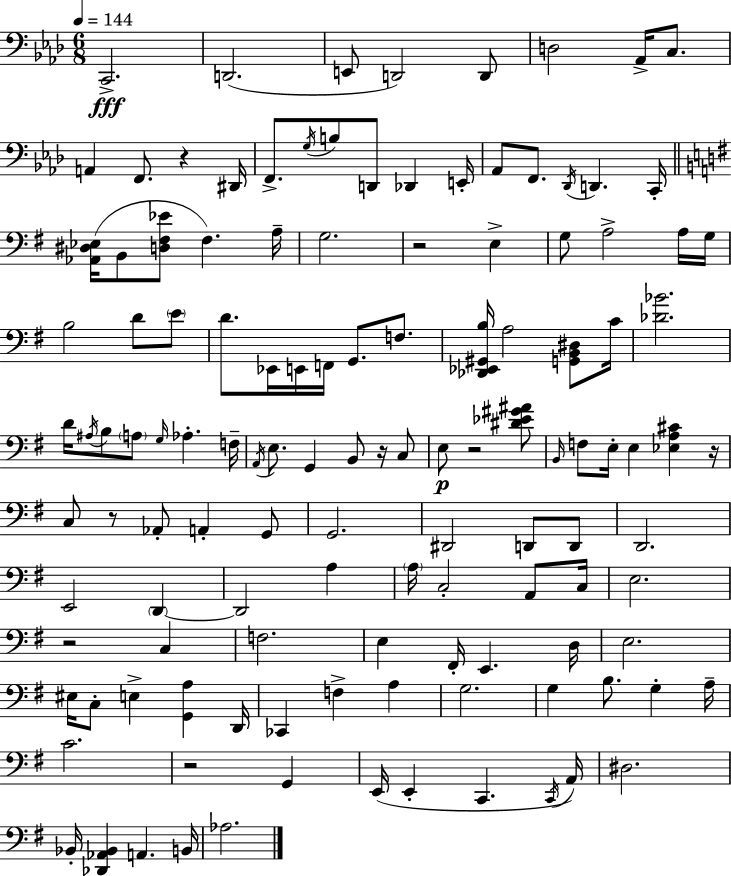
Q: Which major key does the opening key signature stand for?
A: Ab major